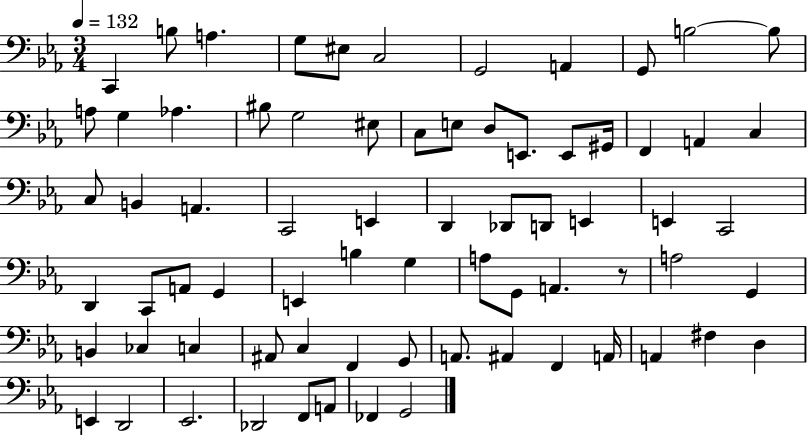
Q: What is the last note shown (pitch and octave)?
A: G2